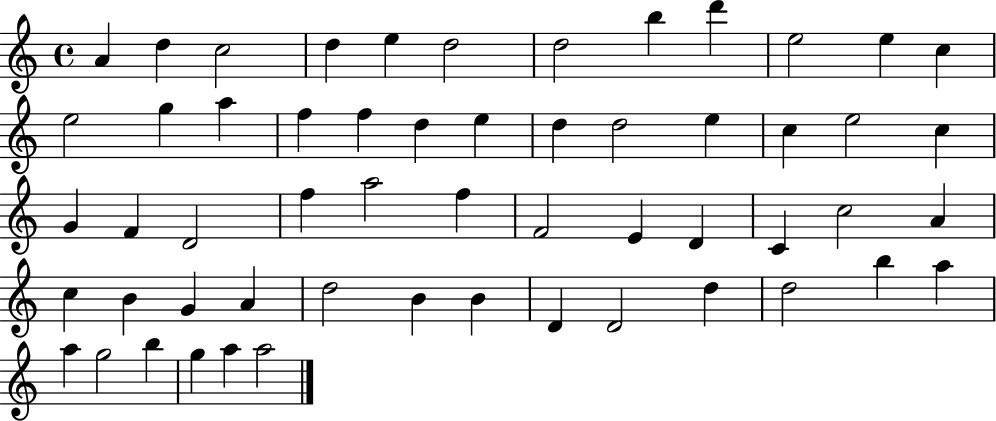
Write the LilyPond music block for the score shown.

{
  \clef treble
  \time 4/4
  \defaultTimeSignature
  \key c \major
  a'4 d''4 c''2 | d''4 e''4 d''2 | d''2 b''4 d'''4 | e''2 e''4 c''4 | \break e''2 g''4 a''4 | f''4 f''4 d''4 e''4 | d''4 d''2 e''4 | c''4 e''2 c''4 | \break g'4 f'4 d'2 | f''4 a''2 f''4 | f'2 e'4 d'4 | c'4 c''2 a'4 | \break c''4 b'4 g'4 a'4 | d''2 b'4 b'4 | d'4 d'2 d''4 | d''2 b''4 a''4 | \break a''4 g''2 b''4 | g''4 a''4 a''2 | \bar "|."
}